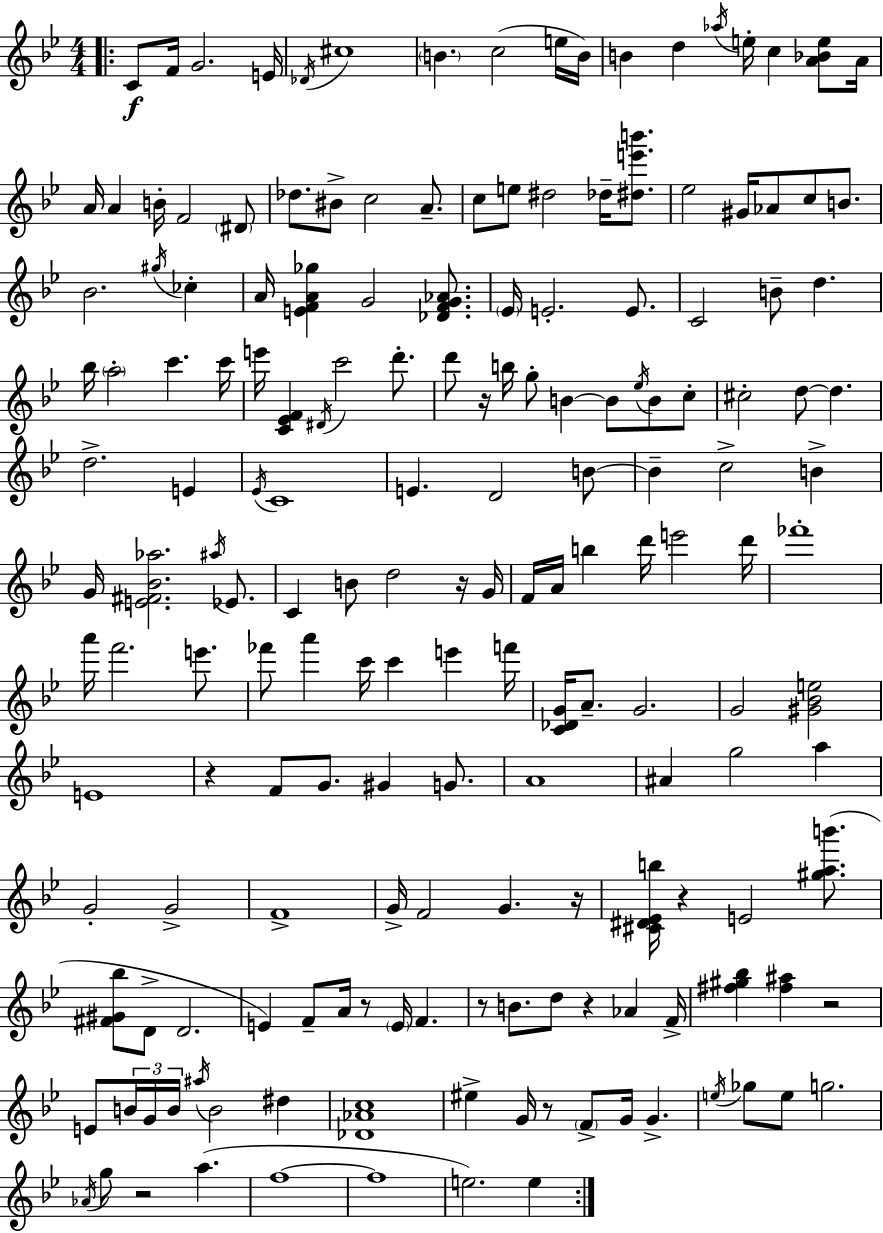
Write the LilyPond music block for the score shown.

{
  \clef treble
  \numericTimeSignature
  \time 4/4
  \key g \minor
  \repeat volta 2 { \bar ".|:" c'8\f f'16 g'2. e'16 | \acciaccatura { des'16 } cis''1 | \parenthesize b'4. c''2( e''16 b'16) | b'4 d''4 \acciaccatura { aes''16 } e''16-. c''4 <a' bes' e''>8 a'16 | \break a'16 a'4 b'16-. f'2 \parenthesize dis'8 | des''8. bis'8-> c''2 a'8.-- | c''8 e''8 dis''2 des''16-- <dis'' e''' b'''>8. | ees''2 gis'16 aes'8 c''8 b'8. | \break bes'2. \acciaccatura { gis''16 } ces''4-. | a'16 <e' f' a' ges''>4 g'2 <des' f' g' aes'>8. | \parenthesize ees'16 e'2.-. e'8. | c'2 b'8-- d''4. | \break bes''16 \parenthesize a''2-. c'''4. c'''16 | e'''16 <c' ees' f'>4 \acciaccatura { dis'16 } c'''2 d'''8.-. | d'''8 r16 b''16 g''8-. b'4~ b'8 \acciaccatura { ees''16 } b'8 c''8-. | cis''2-. d''8~ d''4. | \break d''2.-> e'4 | \acciaccatura { ees'16 } c'1 | e'4. d'2 b'8~ | b'4-- c''2-> b'4-> | \break g'16 <e' fis' bes' aes''>2. \acciaccatura { ais''16 } ees'8. | c'4 b'8 d''2 r16 g'16 | f'16 a'16 b''4 d'''16 e'''2 d'''16 | fes'''1-. | \break a'''16 f'''2. e'''8. | fes'''8 a'''4 c'''16 c'''4 e'''4 f'''16 | <c' des' g'>16 a'8.-- g'2. | g'2 <gis' bes' e''>2 | \break e'1 | r4 f'8 g'8. gis'4 g'8. | a'1 | ais'4 g''2 a''4 | \break g'2-. g'2-> | f'1-> | g'16-> f'2 g'4. r16 | <cis' dis' ees' b''>16 r4 e'2 <gis'' a'' b'''>8.( | \break <fis' gis' bes''>8 d'8-> d'2. | e'4) f'8-- a'16 r8 \parenthesize e'16 f'4. | r8 b'8. d''8 r4 aes'4 f'16-> | <fis'' gis'' bes''>4 <fis'' ais''>4 r2 | \break e'8 \tuplet 3/2 { b'16 g'16 b'16 } \acciaccatura { ais''16 } b'2 dis''4 | <des' aes' c''>1 | eis''4-> g'16 r8 \parenthesize f'8-> g'16 g'4.-> | \acciaccatura { e''16 } ges''8 e''8 g''2. | \break \acciaccatura { aes'16 } g''8 r2 a''4.( | f''1~ | f''1 | e''2.) e''4 | \break }
}